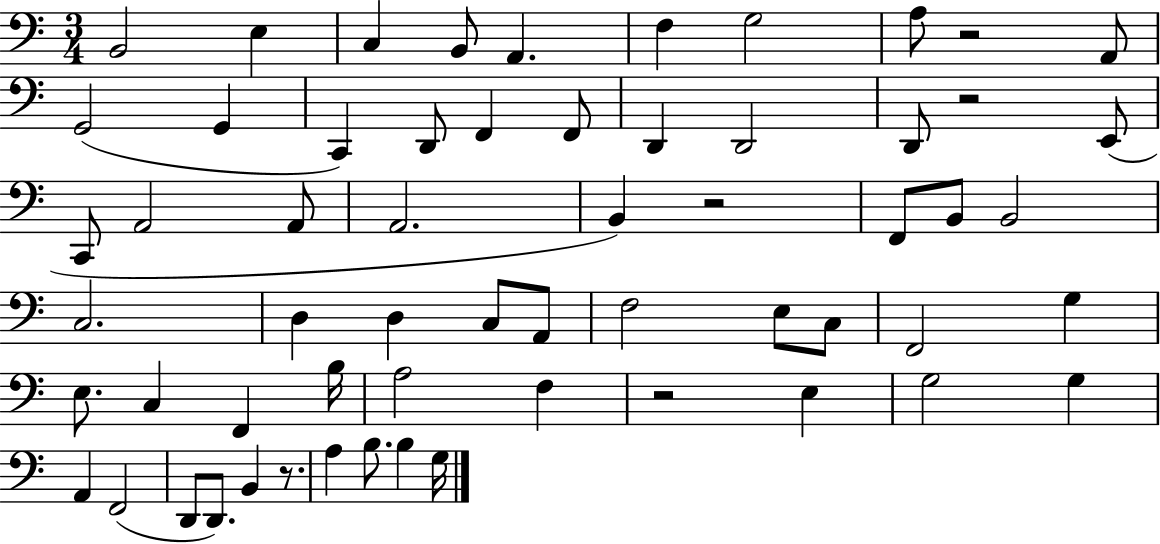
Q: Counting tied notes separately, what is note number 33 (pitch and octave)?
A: F3